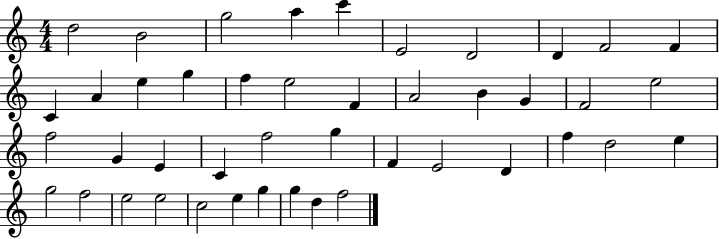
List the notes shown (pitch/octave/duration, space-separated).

D5/h B4/h G5/h A5/q C6/q E4/h D4/h D4/q F4/h F4/q C4/q A4/q E5/q G5/q F5/q E5/h F4/q A4/h B4/q G4/q F4/h E5/h F5/h G4/q E4/q C4/q F5/h G5/q F4/q E4/h D4/q F5/q D5/h E5/q G5/h F5/h E5/h E5/h C5/h E5/q G5/q G5/q D5/q F5/h